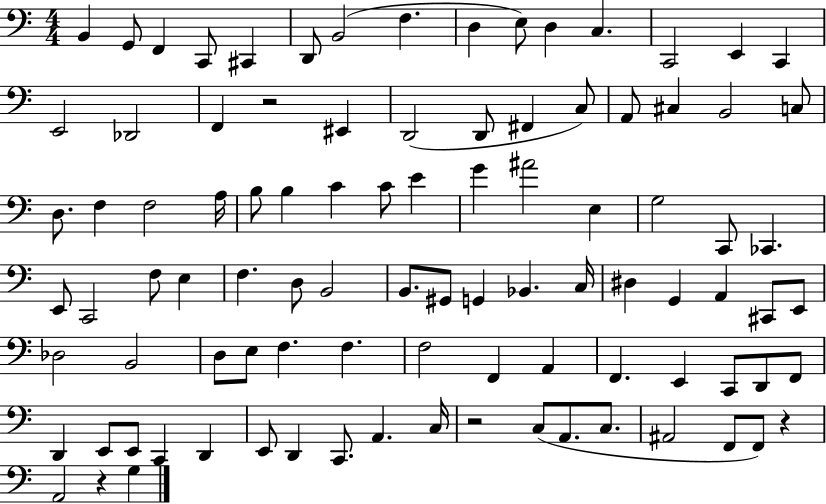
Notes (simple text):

B2/q G2/e F2/q C2/e C#2/q D2/e B2/h F3/q. D3/q E3/e D3/q C3/q. C2/h E2/q C2/q E2/h Db2/h F2/q R/h E#2/q D2/h D2/e F#2/q C3/e A2/e C#3/q B2/h C3/e D3/e. F3/q F3/h A3/s B3/e B3/q C4/q C4/e E4/q G4/q A#4/h E3/q G3/h C2/e Cb2/q. E2/e C2/h F3/e E3/q F3/q. D3/e B2/h B2/e. G#2/e G2/q Bb2/q. C3/s D#3/q G2/q A2/q C#2/e E2/e Db3/h B2/h D3/e E3/e F3/q. F3/q. F3/h F2/q A2/q F2/q. E2/q C2/e D2/e F2/e D2/q E2/e E2/e C2/q D2/q E2/e D2/q C2/e. A2/q. C3/s R/h C3/e A2/e. C3/e. A#2/h F2/e F2/e R/q A2/h R/q G3/q